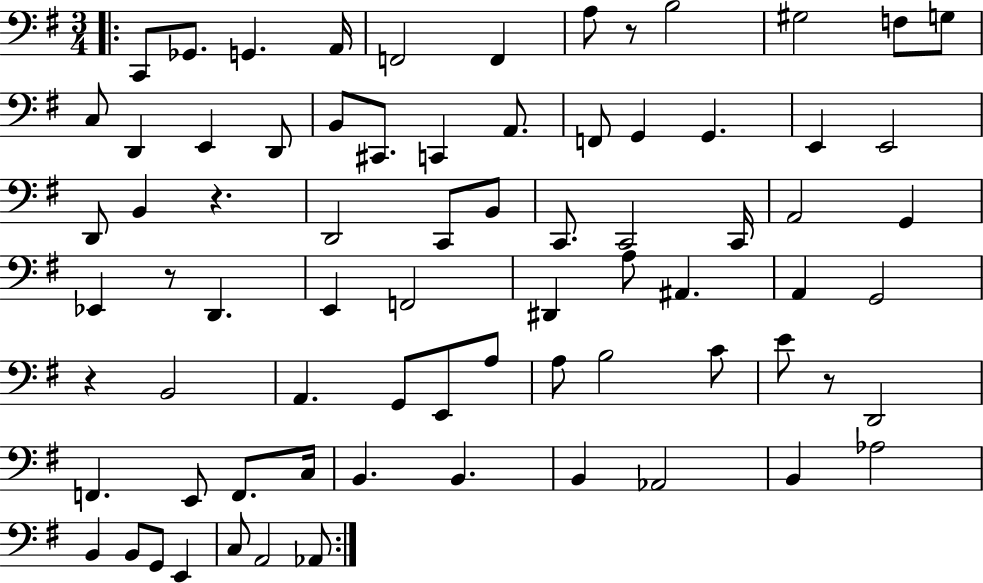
{
  \clef bass
  \numericTimeSignature
  \time 3/4
  \key g \major
  \repeat volta 2 { \bar ".|:" c,8 ges,8. g,4. a,16 | f,2 f,4 | a8 r8 b2 | gis2 f8 g8 | \break c8 d,4 e,4 d,8 | b,8 cis,8. c,4 a,8. | f,8 g,4 g,4. | e,4 e,2 | \break d,8 b,4 r4. | d,2 c,8 b,8 | c,8. c,2 c,16 | a,2 g,4 | \break ees,4 r8 d,4. | e,4 f,2 | dis,4 a8 ais,4. | a,4 g,2 | \break r4 b,2 | a,4. g,8 e,8 a8 | a8 b2 c'8 | e'8 r8 d,2 | \break f,4. e,8 f,8. c16 | b,4. b,4. | b,4 aes,2 | b,4 aes2 | \break b,4 b,8 g,8 e,4 | c8 a,2 aes,8 | }
}